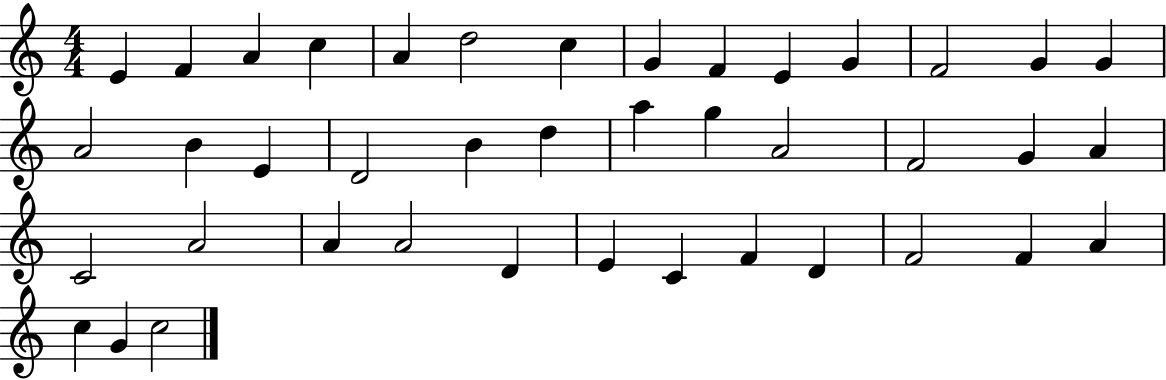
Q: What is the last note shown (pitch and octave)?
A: C5